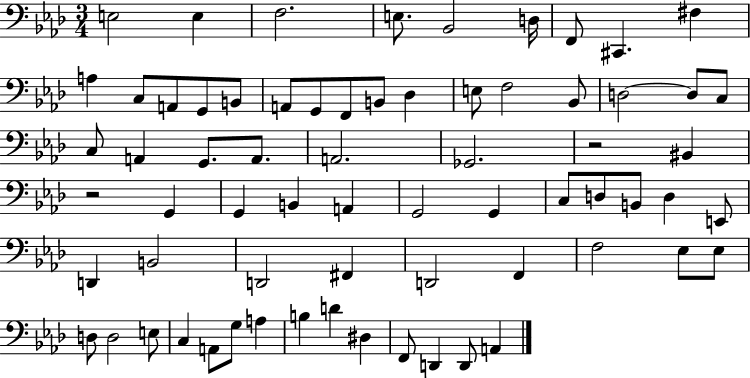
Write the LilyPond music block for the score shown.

{
  \clef bass
  \numericTimeSignature
  \time 3/4
  \key aes \major
  e2 e4 | f2. | e8. bes,2 d16 | f,8 cis,4. fis4 | \break a4 c8 a,8 g,8 b,8 | a,8 g,8 f,8 b,8 des4 | e8 f2 bes,8 | d2~ d8 c8 | \break c8 a,4 g,8. a,8. | a,2. | ges,2. | r2 bis,4 | \break r2 g,4 | g,4 b,4 a,4 | g,2 g,4 | c8 d8 b,8 d4 e,8 | \break d,4 b,2 | d,2 fis,4 | d,2 f,4 | f2 ees8 ees8 | \break d8 d2 e8 | c4 a,8 g8 a4 | b4 d'4 dis4 | f,8 d,4 d,8 a,4 | \break \bar "|."
}